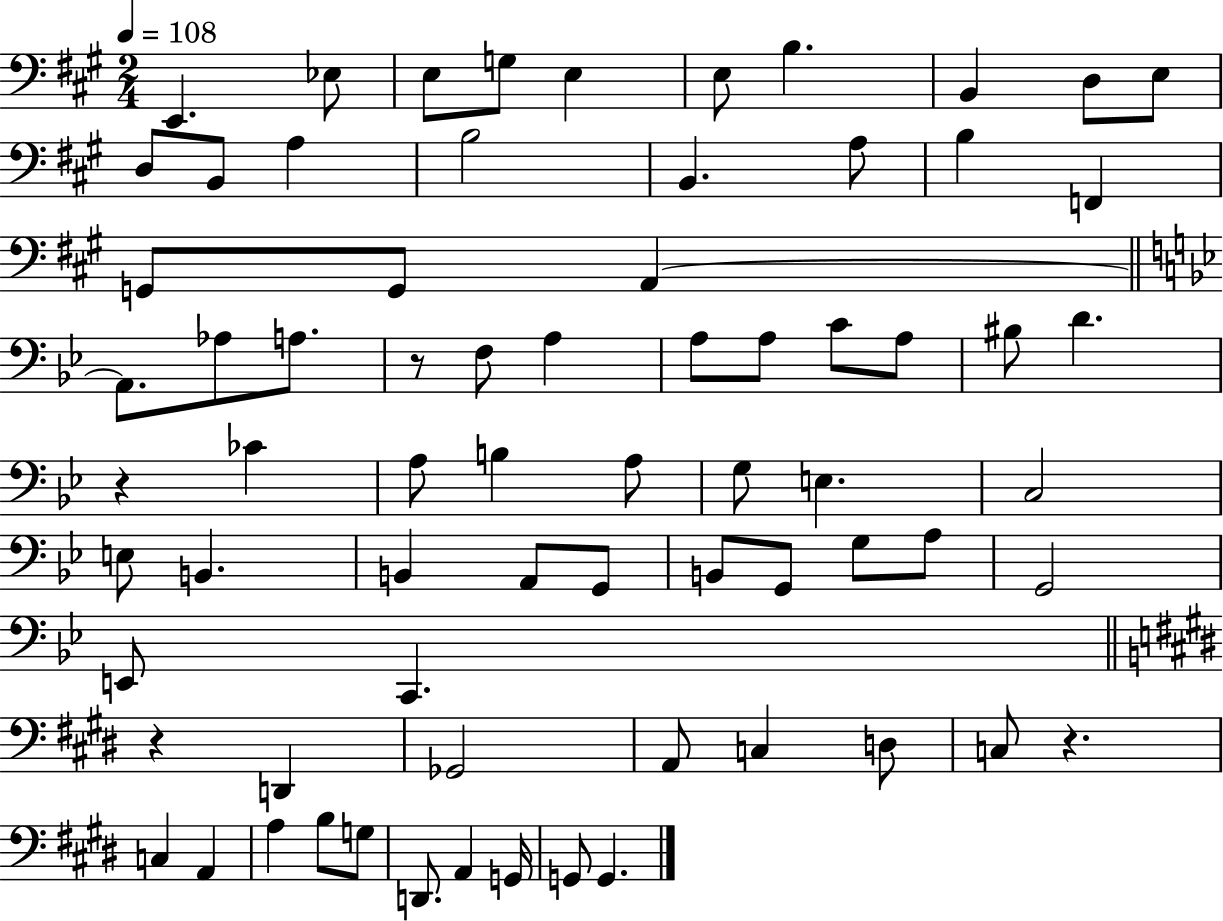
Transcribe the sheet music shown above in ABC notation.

X:1
T:
M:2/4
L:1/8
Q:1/4=108
K:A clef=bass
E,,3 _E, | E, =G, E,2 | E, B,3 | B,,2 D, E, |
D, B,, A,2 | B,4 | B,,3 A, | B,2 =F,,2 |
=G,, =G,, A,,2- ||
K:Gm clef=bass
A,,3/2 _A, =A,3/2 | z F, A,2 | A, A, C A, | ^B, D3 |
z2 _C2 | A, =B,2 A, | G, =E,3 | C,4 |
=E, =B,,3 | =B,,2 A,, G,, | =B,, G,, G, A, | G,,4 |
=E,, C,,3 ||
K:E clef=bass
z2 =D,,2 | _G,,4 | A,, =C,2 =D, | =C, z3 |
=C,2 A,,2 | A,2 B, =G, | =D,,3/2 A,,2 =G,,/2 | =G,, =G,,3 |]